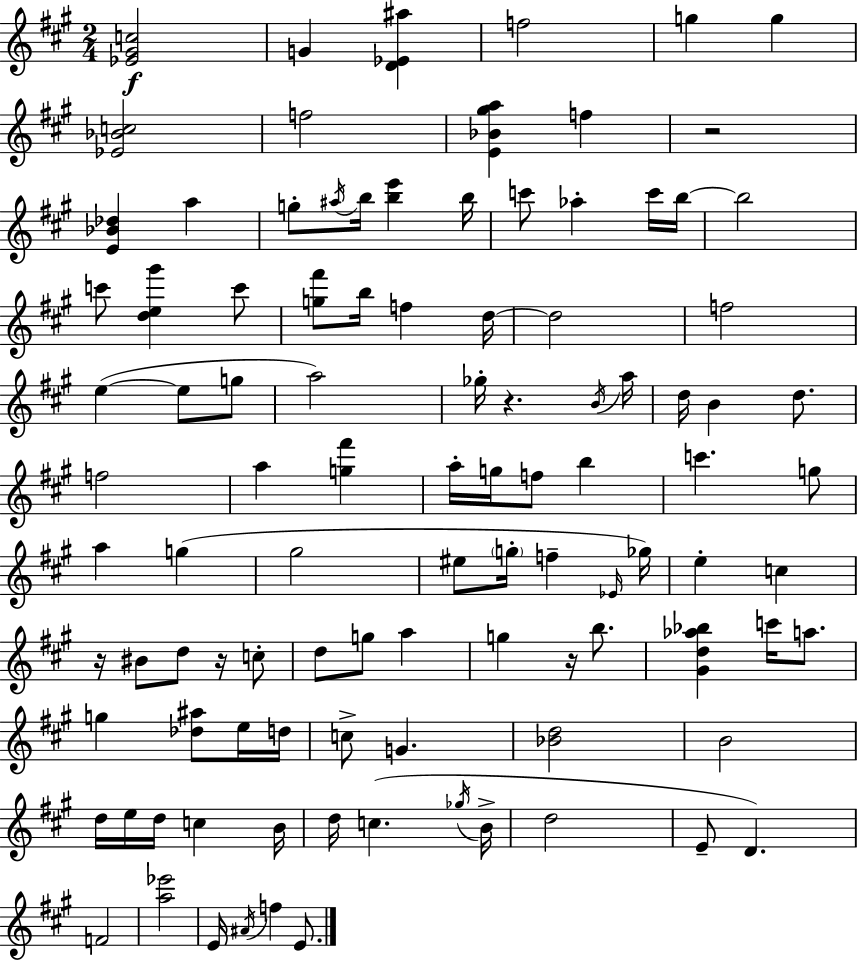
[Eb4,G#4,C5]/h G4/q [D4,Eb4,A#5]/q F5/h G5/q G5/q [Eb4,Bb4,C5]/h F5/h [E4,Bb4,G#5,A5]/q F5/q R/h [E4,Bb4,Db5]/q A5/q G5/e {A#5/s} B5/s [B5,E6]/q B5/s C6/e Ab5/q C6/s B5/s B5/h C6/e [D5,E5,G#6]/q C6/e [G5,F#6]/e B5/s F5/q D5/s D5/h F5/h E5/q E5/e G5/e A5/h Gb5/s R/q. {B4/s} A5/s D5/s B4/q D5/e. F5/h A5/q [G5,F#6]/q A5/s G5/s F5/e B5/q C6/q. G5/e A5/q G5/q G#5/h E#5/e G5/s F5/q {Eb4/s} Gb5/s E5/q C5/q R/s B#4/e D5/e R/s C5/e D5/e G5/e A5/q G5/q R/s B5/e. [G#4,D5,Ab5,Bb5]/q C6/s A5/e. G5/q [Db5,A#5]/e E5/s D5/s C5/e G4/q. [Bb4,D5]/h B4/h D5/s E5/s D5/s C5/q B4/s D5/s C5/q. {Gb5/s} B4/s D5/h E4/e D4/q. F4/h [A5,Eb6]/h E4/s {A#4/s} F5/q E4/e.